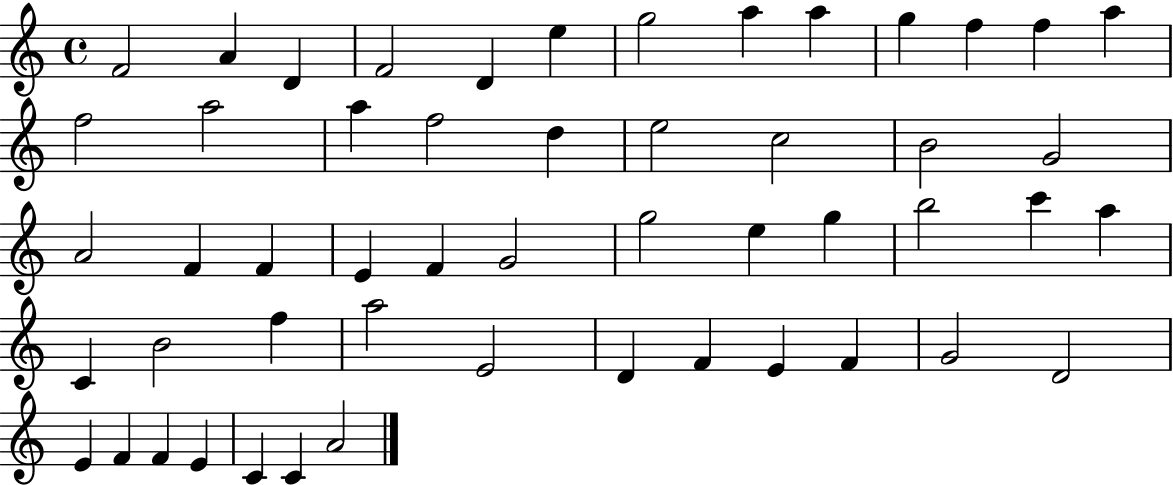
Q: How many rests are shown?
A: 0